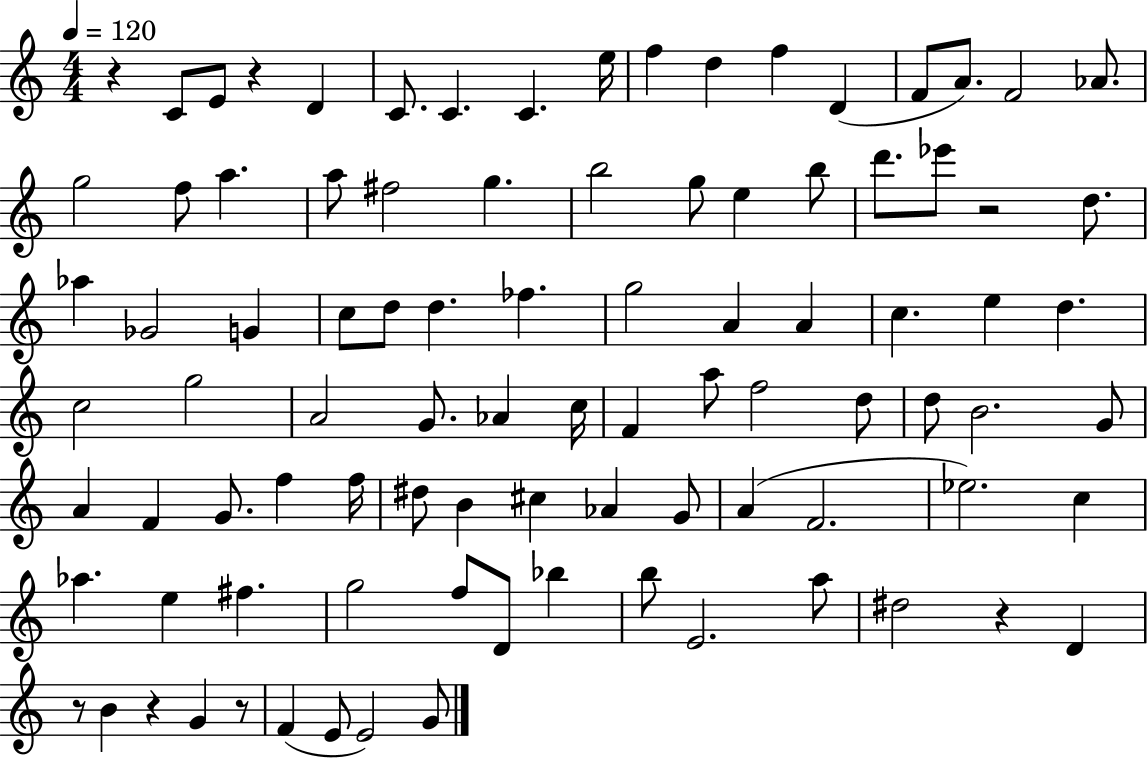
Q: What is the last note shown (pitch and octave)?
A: G4